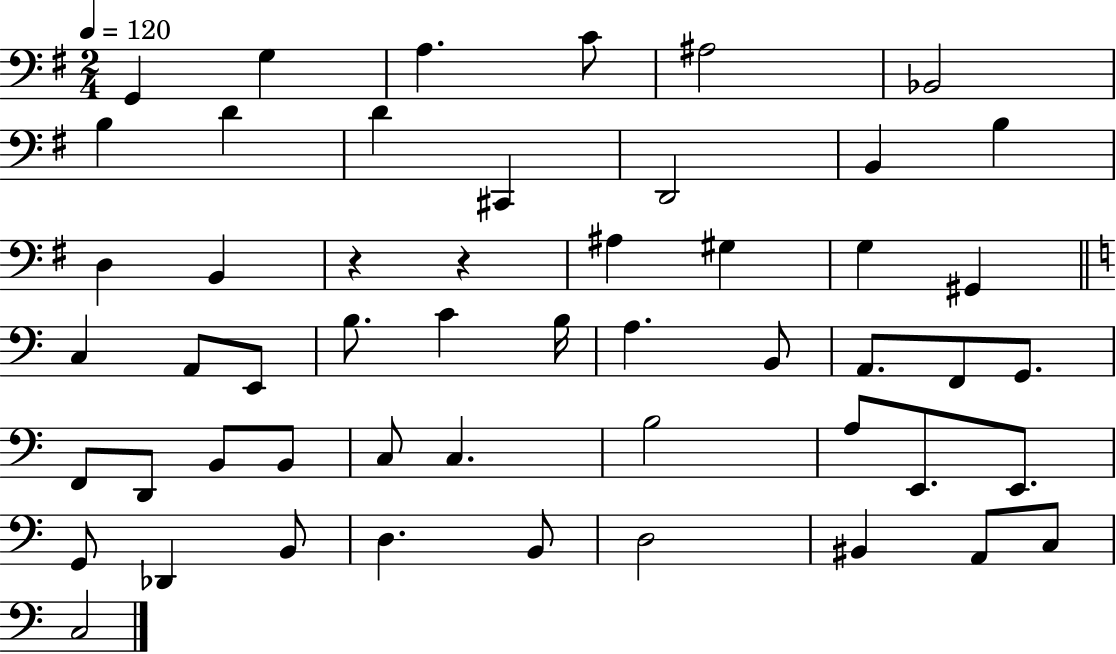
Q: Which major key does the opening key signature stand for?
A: G major